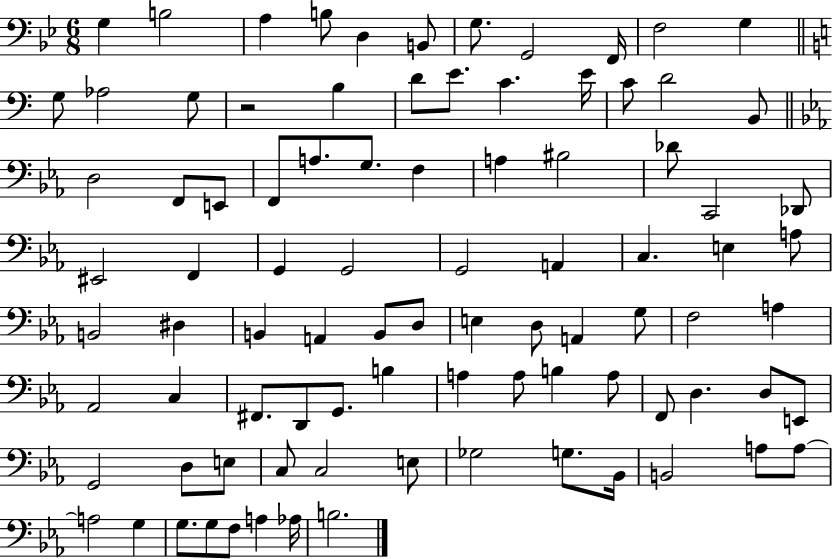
X:1
T:
M:6/8
L:1/8
K:Bb clef=bass
G,2 =B,4 | A,2 =B, D,2 =B,, | G,3/2 G,,4 F,,/2 | F,4 G,2 ||
K:C clef=bass
G, _A,4 G, | z4 B,2 | D E3/2 C3 E/2 | C D4 B,, ||
K:Eb clef=bass
D,4 F,, =E,, | F,, =A,3/2 G,3/2 F,2 | =A,2 ^B,4 | _D C,,4 _D,, |
^E,,4 F,,2 | G,,2 G,,4 | G,,4 =A,,2 | C,3 =E,2 =A, |
=B,,4 ^D,2 | =B,,2 =A,,2 =B,, D, | =E,2 D, =A,,2 G, | F,4 =A,2 |
A,,4 C,2 | ^F,,3/2 D,, G,,3/2 =B,2 | =A,2 =A, =B,2 =A, | F,, D,3 D, =E,, |
G,,4 D, =E, | C, C,4 =E, | _G,4 =G,3/2 B,,/2 | =B,,4 =A, =A,- |
=A,4 G,2 | G,3/2 G, F, =A,2 _A,/2 | =B,6 |]